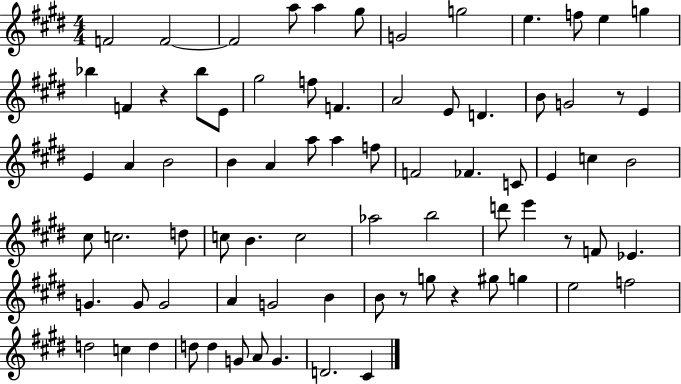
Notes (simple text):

F4/h F4/h F4/h A5/e A5/q G#5/e G4/h G5/h E5/q. F5/e E5/q G5/q Bb5/q F4/q R/q Bb5/e E4/e G#5/h F5/e F4/q. A4/h E4/e D4/q. B4/e G4/h R/e E4/q E4/q A4/q B4/h B4/q A4/q A5/e A5/q F5/e F4/h Fb4/q. C4/e E4/q C5/q B4/h C#5/e C5/h. D5/e C5/e B4/q. C5/h Ab5/h B5/h D6/e E6/q R/e F4/e Eb4/q. G4/q. G4/e G4/h A4/q G4/h B4/q B4/e R/e G5/e R/q G#5/e G5/q E5/h F5/h D5/h C5/q D5/q D5/e D5/q G4/e A4/e G4/q. D4/h. C#4/q